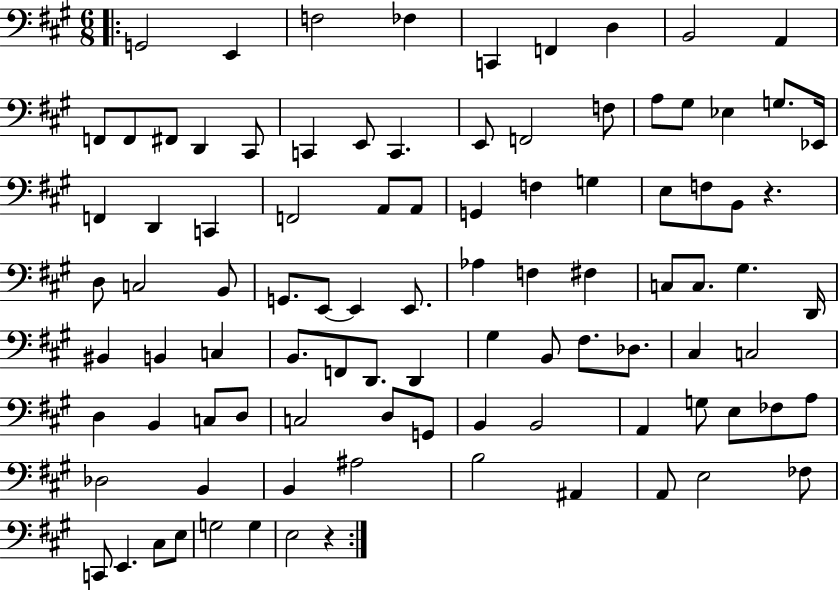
G2/h E2/q F3/h Fb3/q C2/q F2/q D3/q B2/h A2/q F2/e F2/e F#2/e D2/q C#2/e C2/q E2/e C2/q. E2/e F2/h F3/e A3/e G#3/e Eb3/q G3/e. Eb2/s F2/q D2/q C2/q F2/h A2/e A2/e G2/q F3/q G3/q E3/e F3/e B2/e R/q. D3/e C3/h B2/e G2/e. E2/e E2/q E2/e. Ab3/q F3/q F#3/q C3/e C3/e. G#3/q. D2/s B#2/q B2/q C3/q B2/e. F2/e D2/e. D2/q G#3/q B2/e F#3/e. Db3/e. C#3/q C3/h D3/q B2/q C3/e D3/e C3/h D3/e G2/e B2/q B2/h A2/q G3/e E3/e Fb3/e A3/e Db3/h B2/q B2/q A#3/h B3/h A#2/q A2/e E3/h Fb3/e C2/e E2/q. C#3/e E3/e G3/h G3/q E3/h R/q